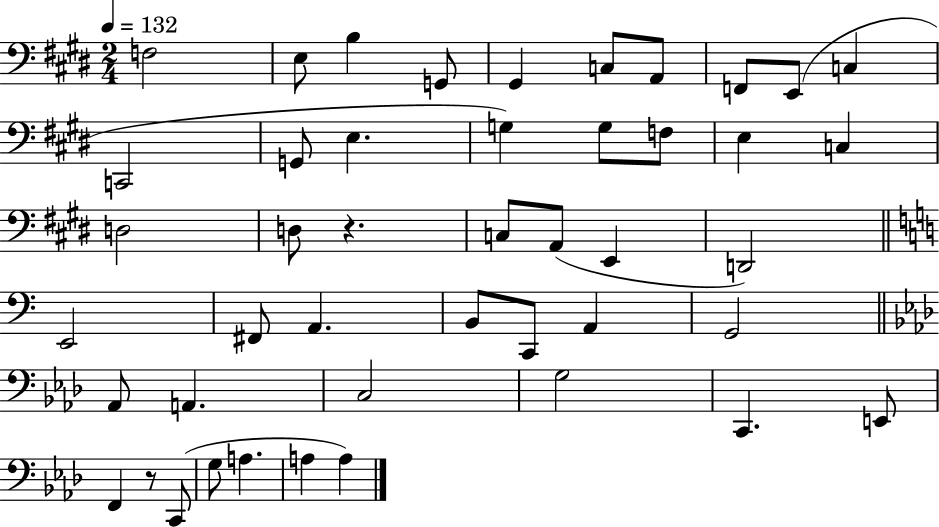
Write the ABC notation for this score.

X:1
T:
M:2/4
L:1/8
Q:1/4=132
K:E clef=bass
=F,4 | E, B,2 =G,, | G,,2 =C, A,, | =F,, (E,, =C,2 |
=C,,4 | =G,, E,3 | =G,2) =G, =F, | E,2 =C,2 |
=D,4 | =D, z3 | =C, (A,, E,,2 | =D,,4) ||
K:Am clef=bass
E,,4 | ^F,, A,,3 | B,, C,, A,,2 | G,,4 ||
K:Ab clef=bass
A,, =A,,3 | C,4 | G,4 | C,,3 =E,, |
F,,2 z (C,, | G, =A,3 | =A,2 =A,2) |]